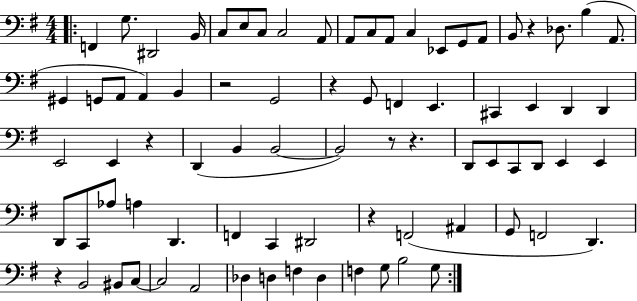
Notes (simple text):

F2/q G3/e. D#2/h B2/s C3/e E3/e C3/e C3/h A2/e A2/e C3/e A2/e C3/q Eb2/e G2/e A2/e B2/e R/q Db3/e. B3/q A2/e. G#2/q G2/e A2/e A2/q B2/q R/h G2/h R/q G2/e F2/q E2/q. C#2/q E2/q D2/q D2/q E2/h E2/q R/q D2/q B2/q B2/h B2/h R/e R/q. D2/e E2/e C2/e D2/e E2/q E2/q D2/e C2/e Ab3/e A3/q D2/q. F2/q C2/q D#2/h R/q F2/h A#2/q G2/e F2/h D2/q. R/q B2/h B#2/e C3/e C3/h A2/h Db3/q D3/q F3/q D3/q F3/q G3/e B3/h G3/e